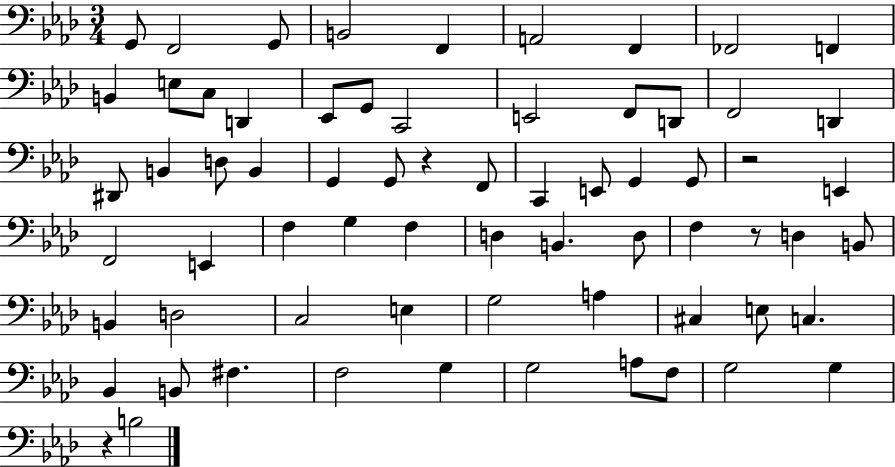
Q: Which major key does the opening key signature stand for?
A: Ab major